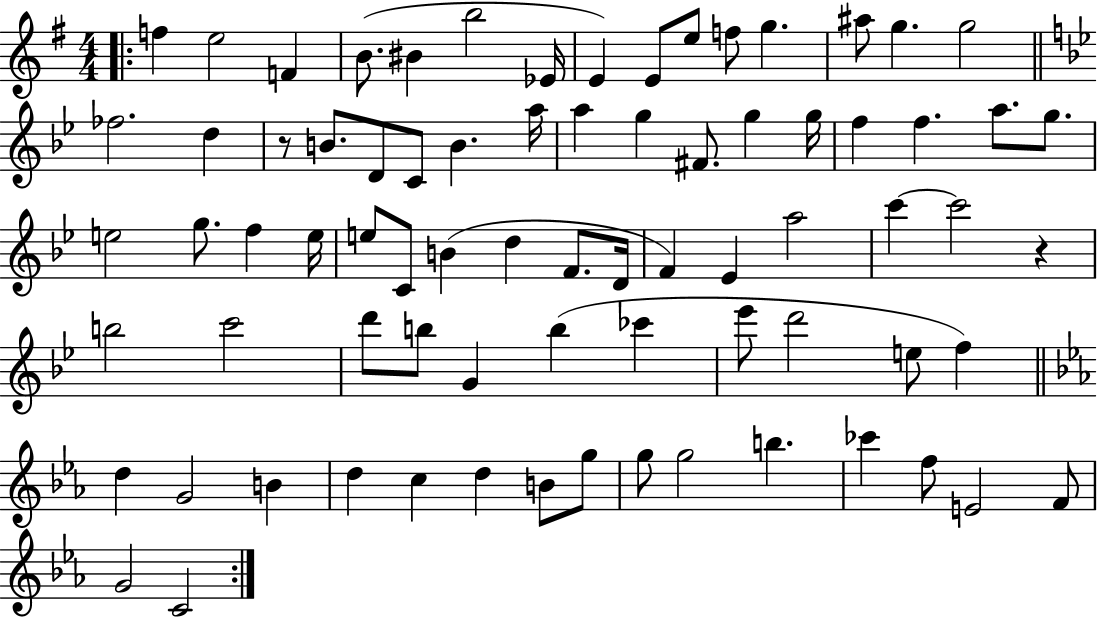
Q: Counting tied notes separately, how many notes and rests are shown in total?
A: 76